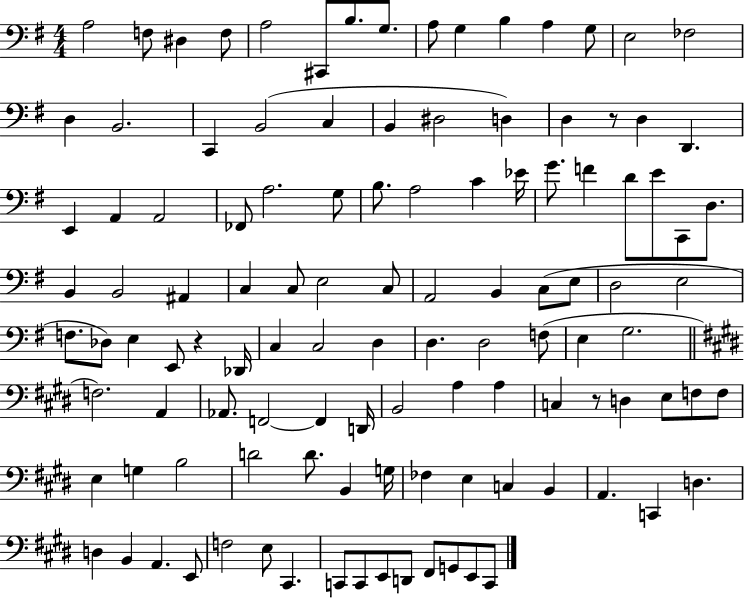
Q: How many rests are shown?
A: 3